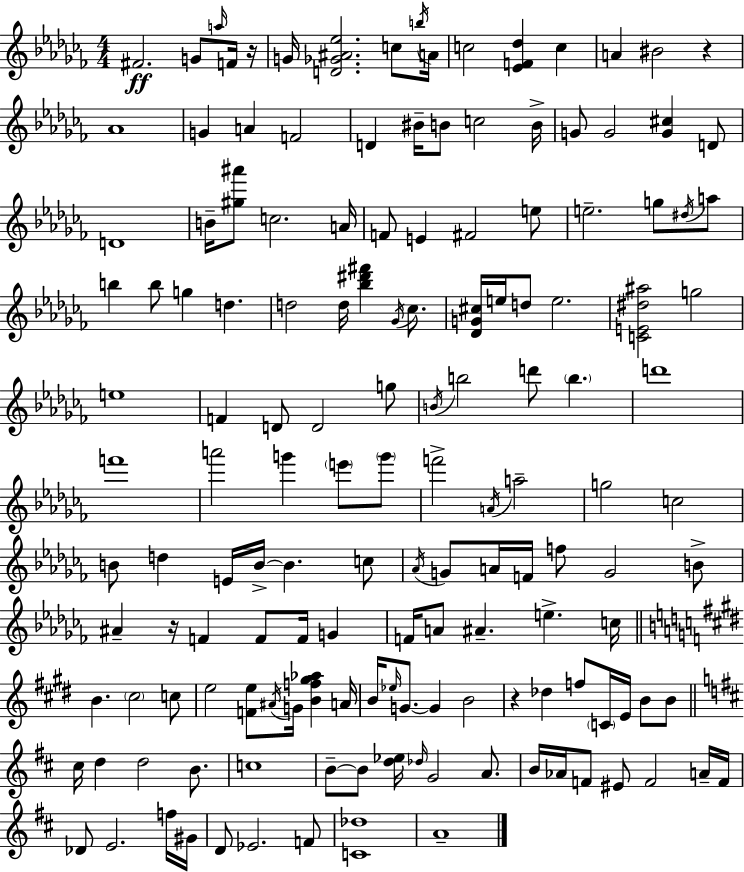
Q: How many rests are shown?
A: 4